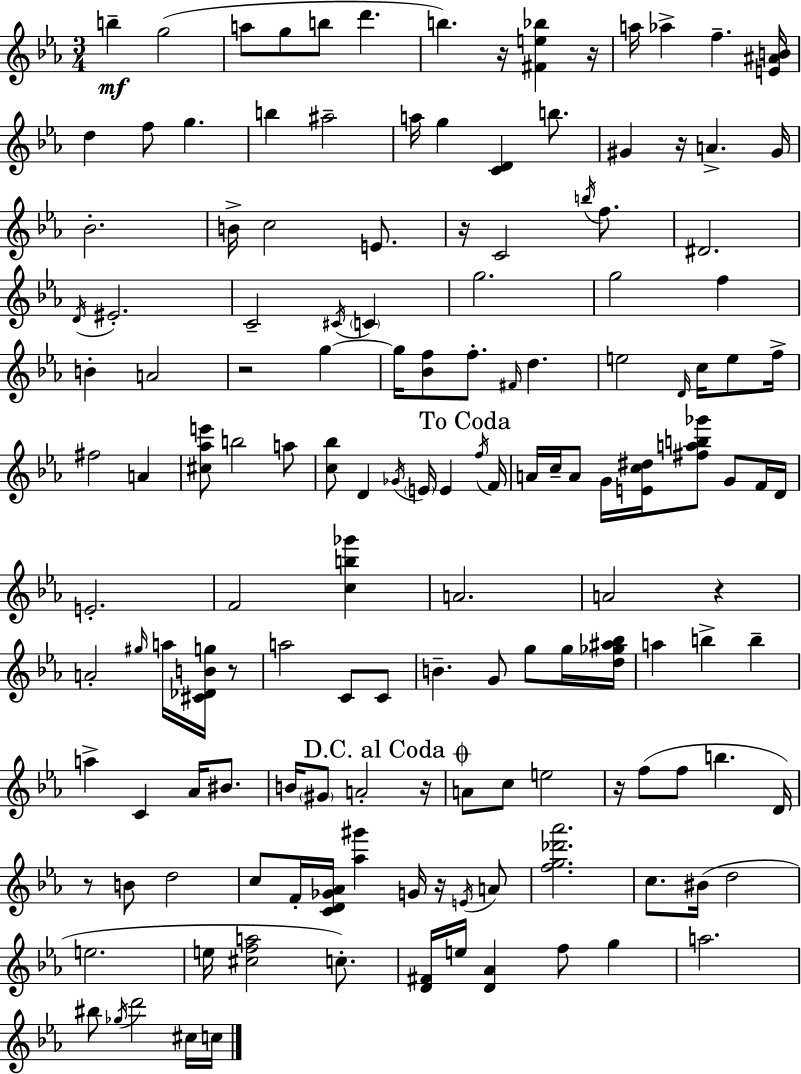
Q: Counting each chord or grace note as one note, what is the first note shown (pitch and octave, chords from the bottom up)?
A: B5